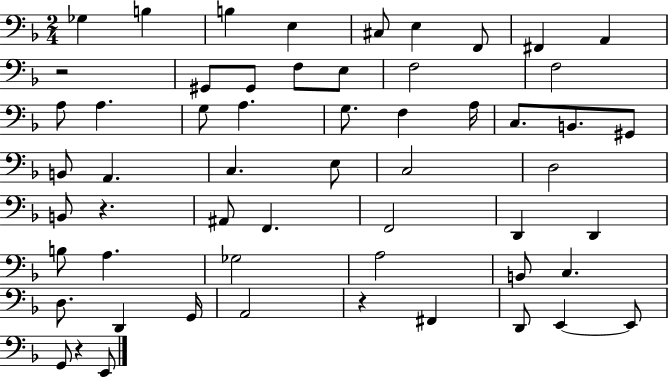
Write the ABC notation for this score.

X:1
T:
M:2/4
L:1/8
K:F clef=bass
_G,2 =B,2 | =B,2 E,2 | ^C, E,2 F,, | ^F,,2 A,,2 |
z4 | ^G,, ^G,, F, E, | F,4 | F,4 |
A, A,3 | G, A,3 | G,3/2 F,2 A,/2 | C,3/2 =B,,3/2 ^G,, |
=B,, A,,3 | C,3 E, | C,4 | D,4 |
=B,, z3 | ^A,, F,,3 | F,,4 | D,,2 D,,2 |
=B, A,3 | _G,4 | A,4 | =B,, C,3 |
D,3/2 D,,2 G,,/2 | A,,4 | z2 ^F,,2 | D,, E,,2- E,, |
G,, z2 E,, |]